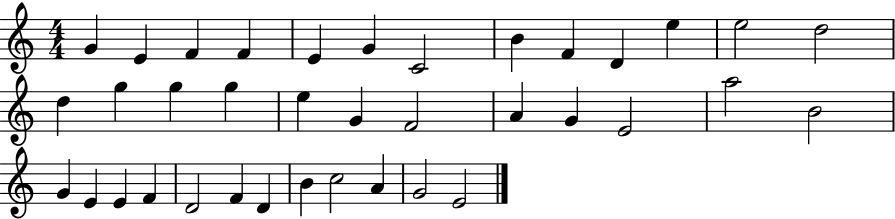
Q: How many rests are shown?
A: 0